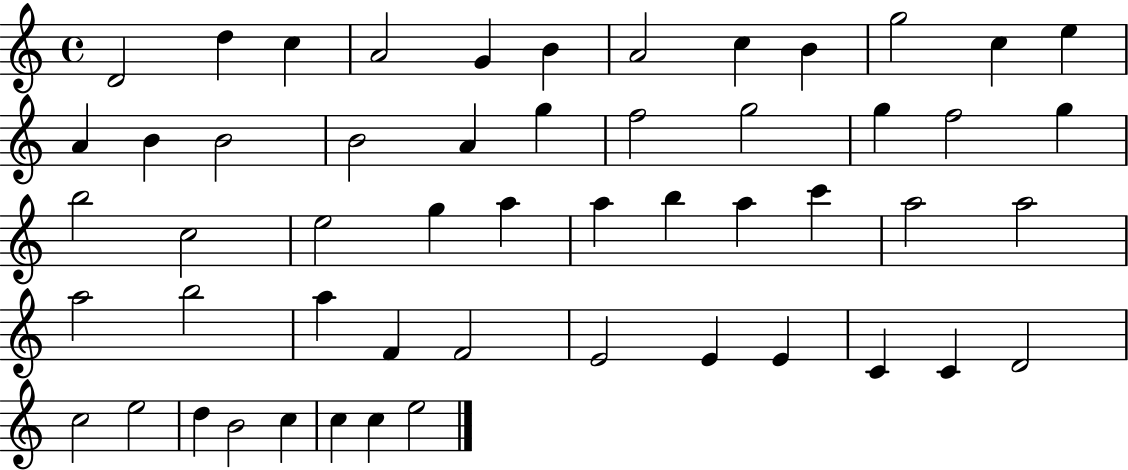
{
  \clef treble
  \time 4/4
  \defaultTimeSignature
  \key c \major
  d'2 d''4 c''4 | a'2 g'4 b'4 | a'2 c''4 b'4 | g''2 c''4 e''4 | \break a'4 b'4 b'2 | b'2 a'4 g''4 | f''2 g''2 | g''4 f''2 g''4 | \break b''2 c''2 | e''2 g''4 a''4 | a''4 b''4 a''4 c'''4 | a''2 a''2 | \break a''2 b''2 | a''4 f'4 f'2 | e'2 e'4 e'4 | c'4 c'4 d'2 | \break c''2 e''2 | d''4 b'2 c''4 | c''4 c''4 e''2 | \bar "|."
}